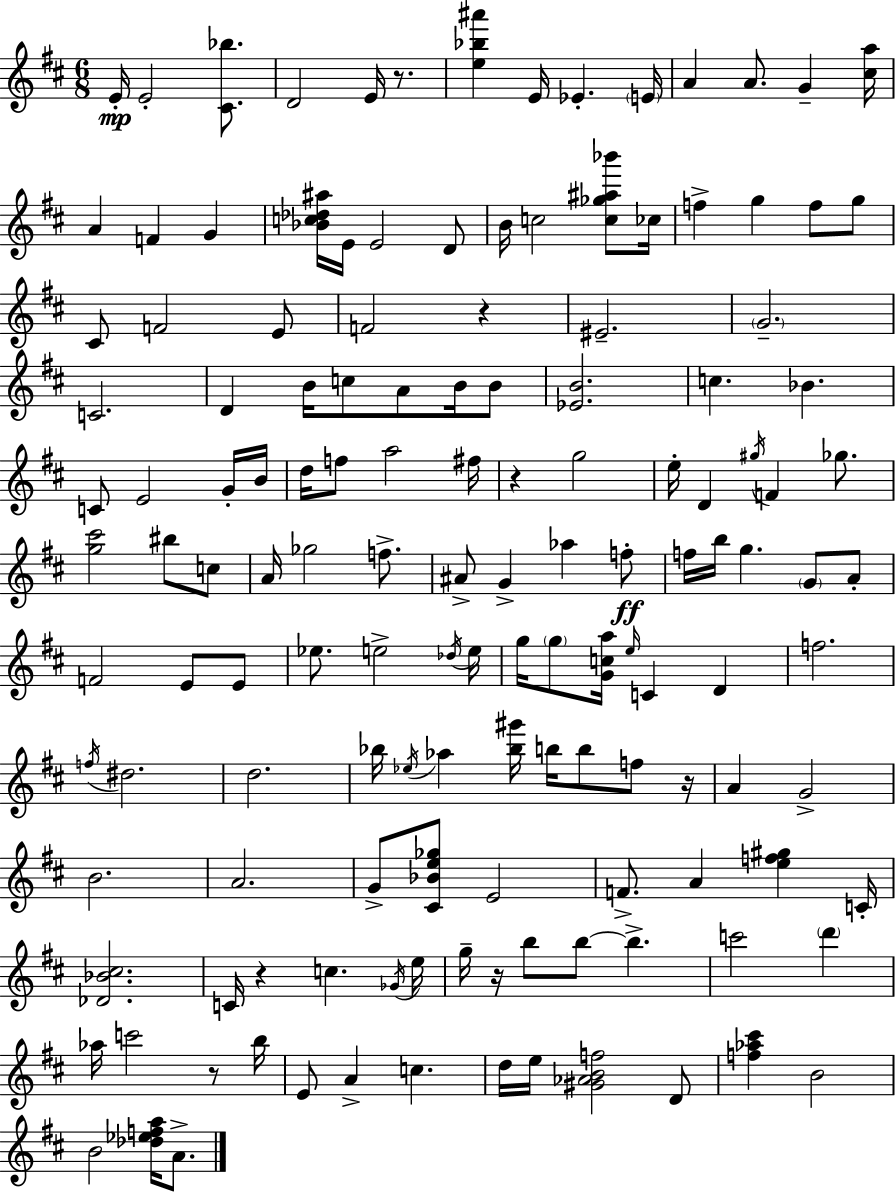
{
  \clef treble
  \numericTimeSignature
  \time 6/8
  \key d \major
  e'16-.\mp e'2-. <cis' bes''>8. | d'2 e'16 r8. | <e'' bes'' ais'''>4 e'16 ees'4.-. \parenthesize e'16 | a'4 a'8. g'4-- <cis'' a''>16 | \break a'4 f'4 g'4 | <bes' c'' des'' ais''>16 e'16 e'2 d'8 | b'16 c''2 <c'' ges'' ais'' bes'''>8 ces''16 | f''4-> g''4 f''8 g''8 | \break cis'8 f'2 e'8 | f'2 r4 | eis'2.-- | \parenthesize g'2.-- | \break c'2. | d'4 b'16 c''8 a'8 b'16 b'8 | <ees' b'>2. | c''4. bes'4. | \break c'8 e'2 g'16-. b'16 | d''16 f''8 a''2 fis''16 | r4 g''2 | e''16-. d'4 \acciaccatura { gis''16 } f'4 ges''8. | \break <g'' cis'''>2 bis''8 c''8 | a'16 ges''2 f''8.-> | ais'8-> g'4-> aes''4 f''8-.\ff | f''16 b''16 g''4. \parenthesize g'8 a'8-. | \break f'2 e'8 e'8 | ees''8. e''2-> \acciaccatura { des''16 } e''16 | g''16 \parenthesize g''8 <g' c'' a''>16 \grace { e''16 } c'4 d'4 | f''2. | \break \acciaccatura { f''16 } dis''2. | d''2. | bes''16 \acciaccatura { ees''16 } aes''4 <bes'' gis'''>16 b''16 b''8 f''8 r16 | a'4 g'2-> | \break b'2. | a'2. | g'8-> <cis' bes' e'' ges''>8 e'2 | f'8.-> a'4 <e'' f'' gis''>4 c'16-. | \break <des' bes' cis''>2. | c'16 r4 c''4. \acciaccatura { ges'16 } e''16 | g''16-- r16 b''8 b''8~ b''4.-> | c'''2 \parenthesize d'''4 | \break aes''16 c'''2 r8 b''16 | e'8 a'4-> c''4. | d''16 e''16 <gis' aes' b' f''>2 d'8 | <f'' aes'' cis'''>4 b'2 | \break b'2 <des'' ees'' f'' a''>16 a'8.-> | \bar "|."
}